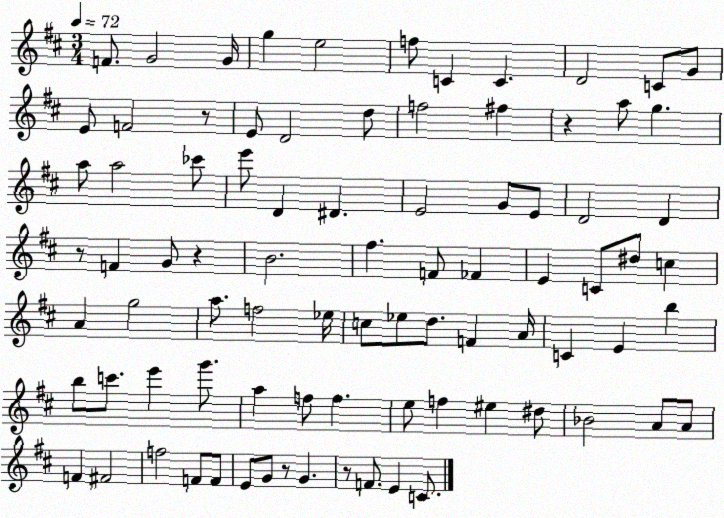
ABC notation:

X:1
T:
M:3/4
L:1/8
Q:1/4=72
K:D
=F3/2 G4 G/2 | g2 e4 | =f =C2 =C3 | D4 =C G |
E =F4 z | E D4 d | =f4 ^f2 | z2 a g3 |
a a4 _c' | e' D2 ^D3 | E4 G E | D4 D2 |
z =F2 G z2 | B6 | f3 =F _F2 | E2 =C ^d =c2 |
A2 g4 | a3/2 =f4 _e/2 | =c _e d3/2 =F2 A/2 | =C2 E2 b2 |
b =c'3/2 e'2 g'3/2 | a2 =f =f3 | e =f2 ^e2 ^d | _B4 A A |
=F2 ^F4 | =f4 =F =F | E G z G3 | z =F3/2 E2 =C3/2 |]